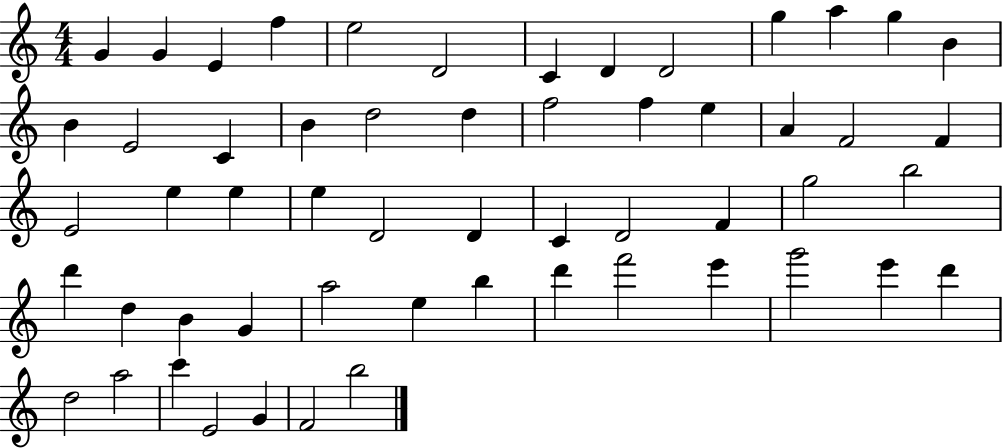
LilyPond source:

{
  \clef treble
  \numericTimeSignature
  \time 4/4
  \key c \major
  g'4 g'4 e'4 f''4 | e''2 d'2 | c'4 d'4 d'2 | g''4 a''4 g''4 b'4 | \break b'4 e'2 c'4 | b'4 d''2 d''4 | f''2 f''4 e''4 | a'4 f'2 f'4 | \break e'2 e''4 e''4 | e''4 d'2 d'4 | c'4 d'2 f'4 | g''2 b''2 | \break d'''4 d''4 b'4 g'4 | a''2 e''4 b''4 | d'''4 f'''2 e'''4 | g'''2 e'''4 d'''4 | \break d''2 a''2 | c'''4 e'2 g'4 | f'2 b''2 | \bar "|."
}